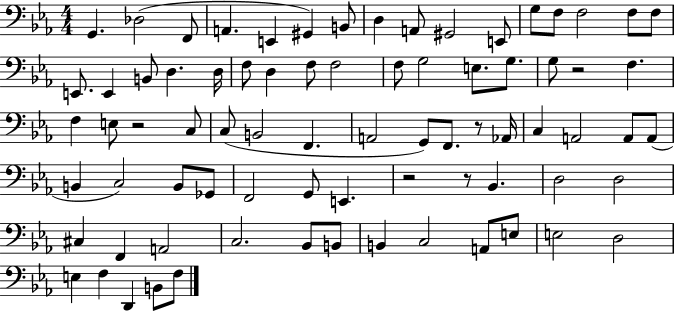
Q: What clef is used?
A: bass